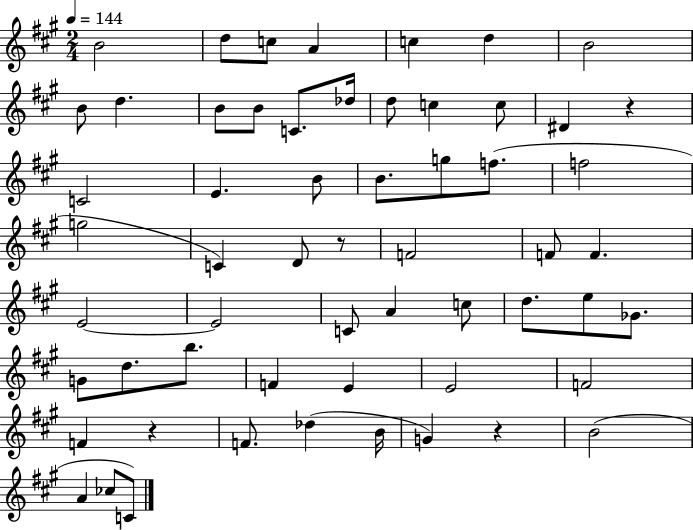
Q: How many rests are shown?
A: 4